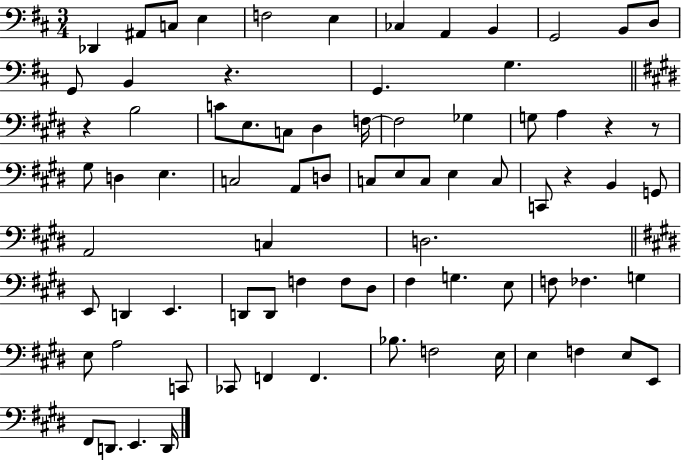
{
  \clef bass
  \numericTimeSignature
  \time 3/4
  \key d \major
  des,4 ais,8 c8 e4 | f2 e4 | ces4 a,4 b,4 | g,2 b,8 d8 | \break g,8 b,4 r4. | g,4. g4. | \bar "||" \break \key e \major r4 b2 | c'8 e8. c8 dis4 f16~ | f2 ges4 | g8 a4 r4 r8 | \break gis8 d4 e4. | c2 a,8 d8 | c8 e8 c8 e4 c8 | c,8 r4 b,4 g,8 | \break a,2 c4 | d2. | \bar "||" \break \key e \major e,8 d,4 e,4. | d,8 d,8 f4 f8 dis8 | fis4 g4. e8 | f8 fes4. g4 | \break e8 a2 c,8 | ces,8 f,4 f,4. | bes8. f2 e16 | e4 f4 e8 e,8 | \break fis,8 d,8. e,4. d,16 | \bar "|."
}